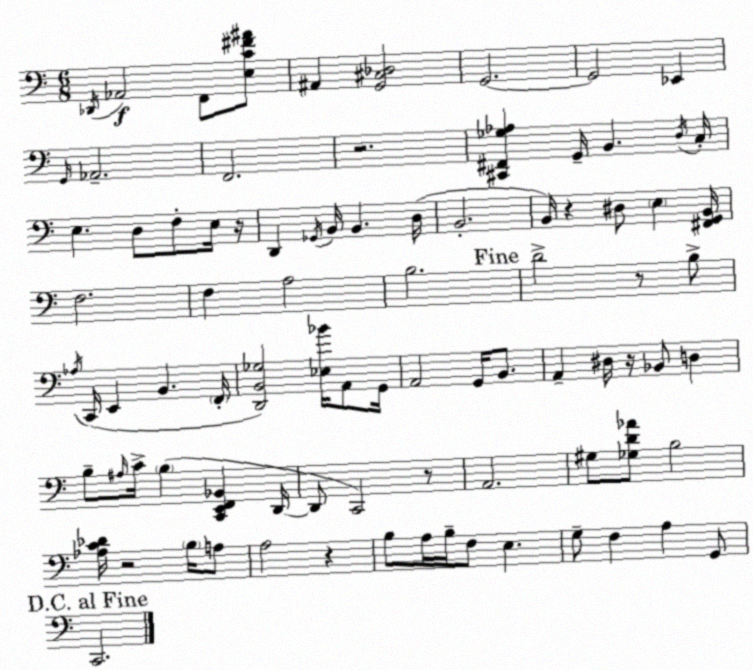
X:1
T:
M:6/8
L:1/8
K:Am clef=bass
{/_D,,/2} !f!_A,,4 F,, [E,C^F^A] | ^A,,2 [G,,^C,_D,]4 | G,,6- | G,,4 _E,,2 |
{G,,/2} !tenuto!_A,,6 | F,,6 | z6 | [^C,,^F,,_G,_A,]2 !tenuto!=G,,/2 B,,3 {/D,/2} .=C,/2 |
E,3 D, .F, E,/2 z/2 | D,,2 {/_G,,/2} B,,/2 B,,3 (D,/2 | .B,,6 | B,,/2) z2 ^D, E,2 [^F,,G,,B,,]/2 |
F,6 | F,2 A,4 | B,6 "^Fine"| !accent!D4 z !accent!B, |
{/_A,/2} (C,,/2 E,,2 B,,3 .F,,/2 | [D,,B,,_G,]4) [_E,_B]/2 A,, =G,,/2 | A,,4 G,,/2 B,,3/2 | !tenuto!A,,2 ^D,/2 z/2 _B,, =D,2 |
!tenuto!B, {^A,/2} !accent!C/2 (B,2 [C,,E,,F,,_B,,]2 D,,/2- | D,, C,,4) z | A,,6 | ^G, [_G,D_A] B,4 |
[_A,C_D]/2 z4 B,/2 =A, | A,4 z2 | B, A,/2 !tenuto!B,/2 F, E,3 | !tenuto!G, F,2 A,2 G,, |
C,,6 "^D.C. al Fine"|]